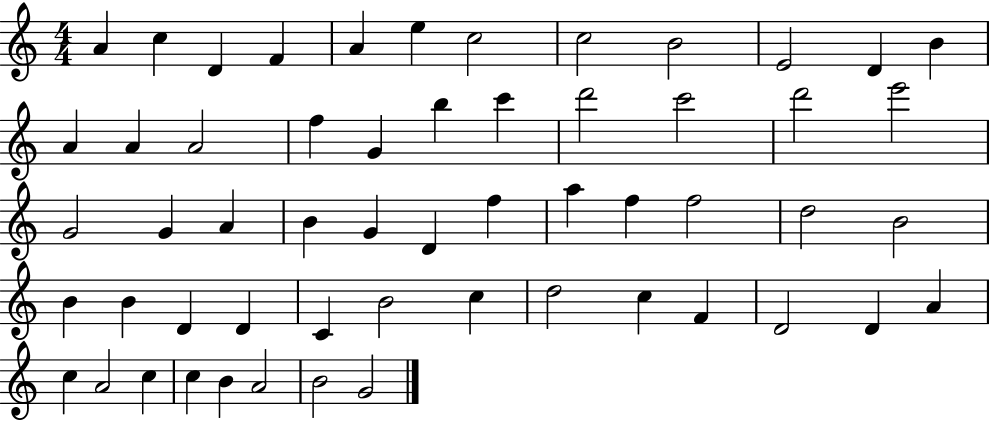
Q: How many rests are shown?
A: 0